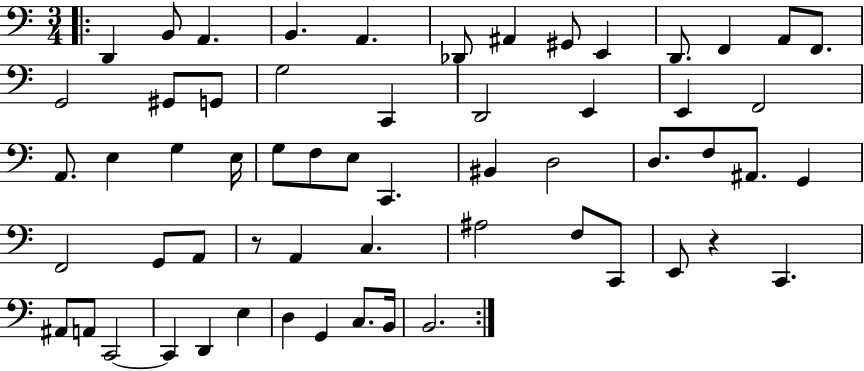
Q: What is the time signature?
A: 3/4